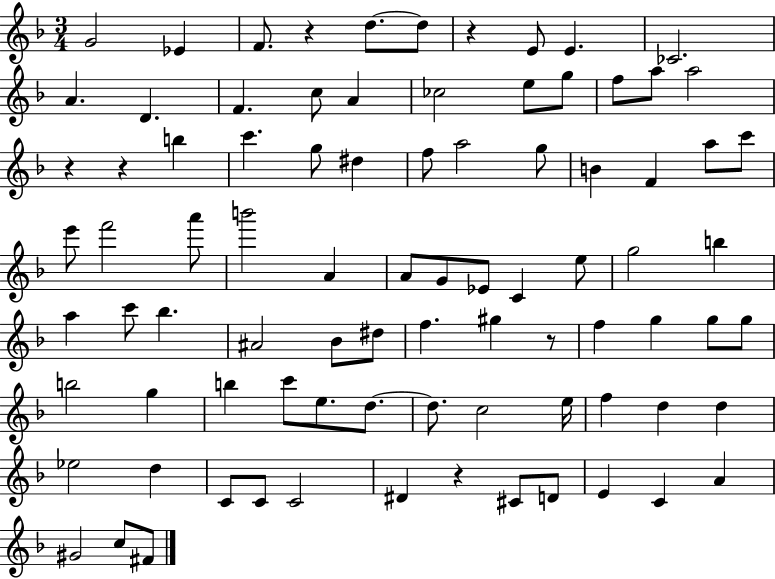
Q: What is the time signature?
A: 3/4